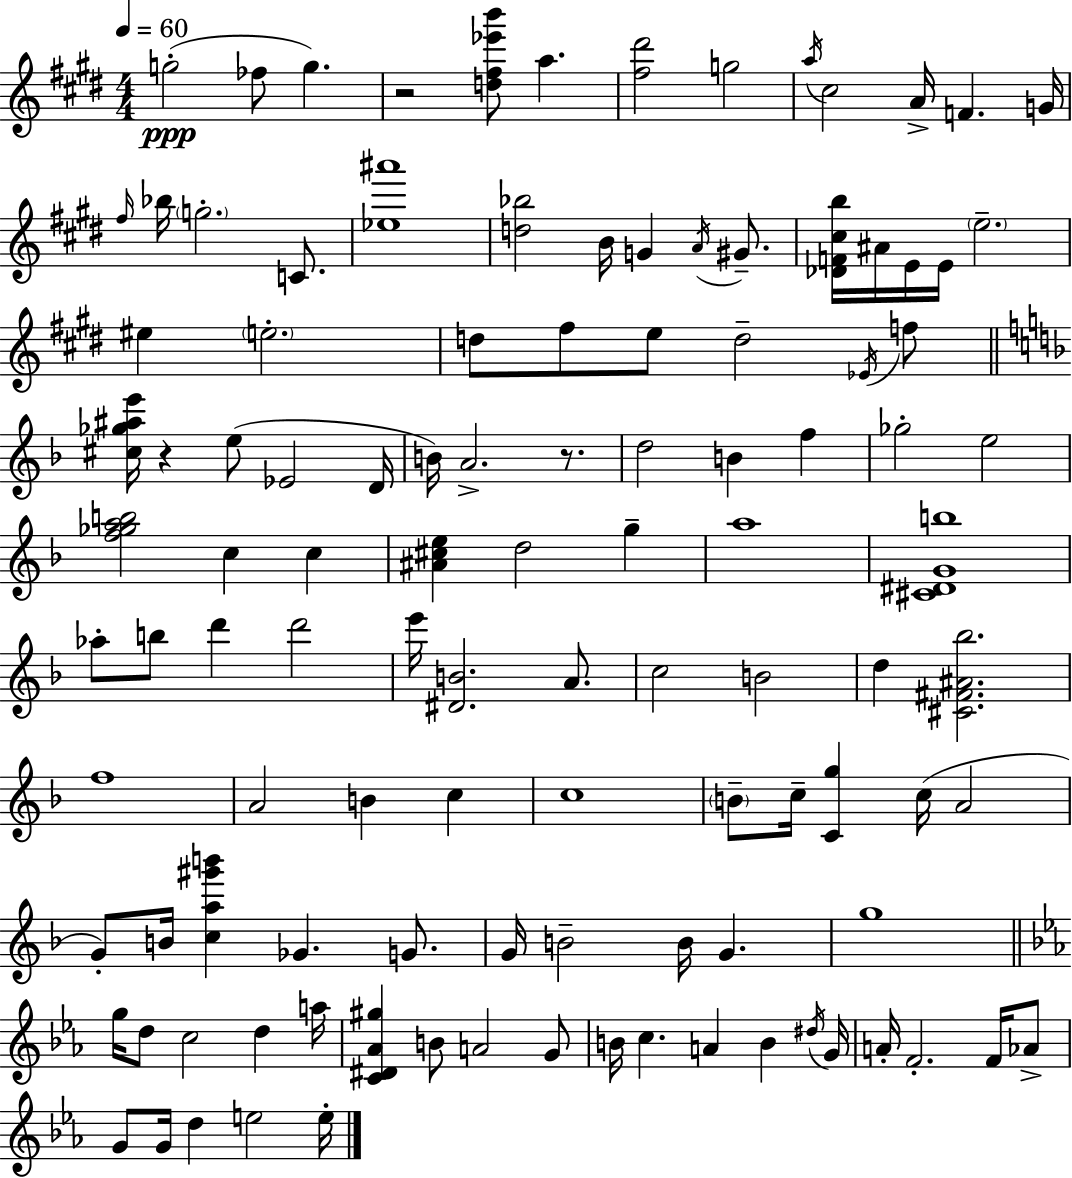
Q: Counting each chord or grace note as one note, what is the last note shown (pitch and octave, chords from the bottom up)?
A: E5